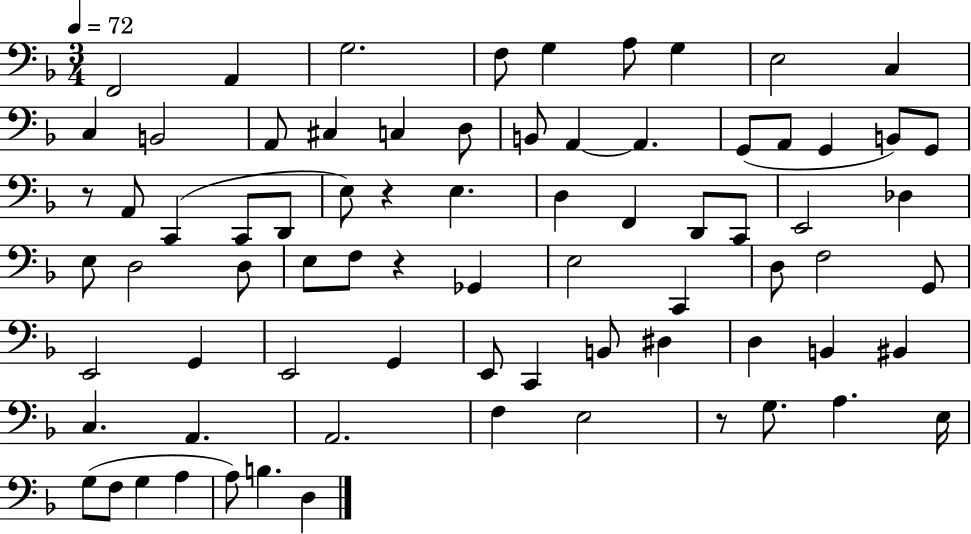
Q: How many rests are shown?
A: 4